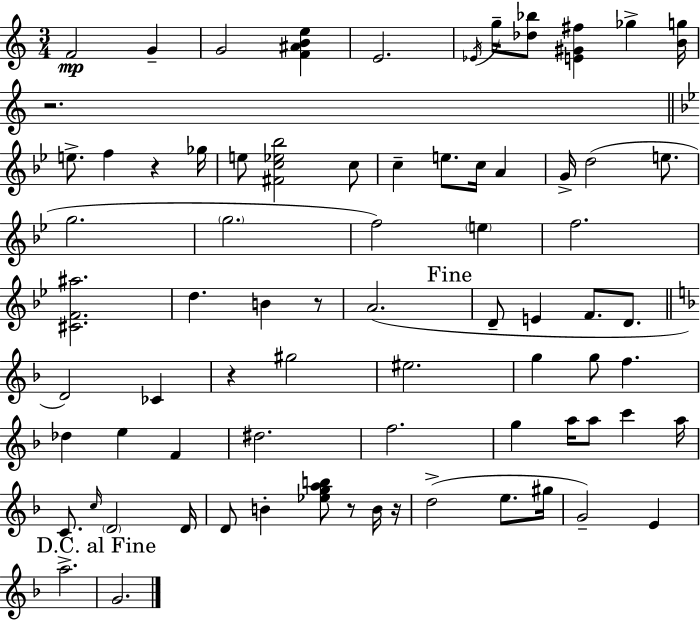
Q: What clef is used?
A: treble